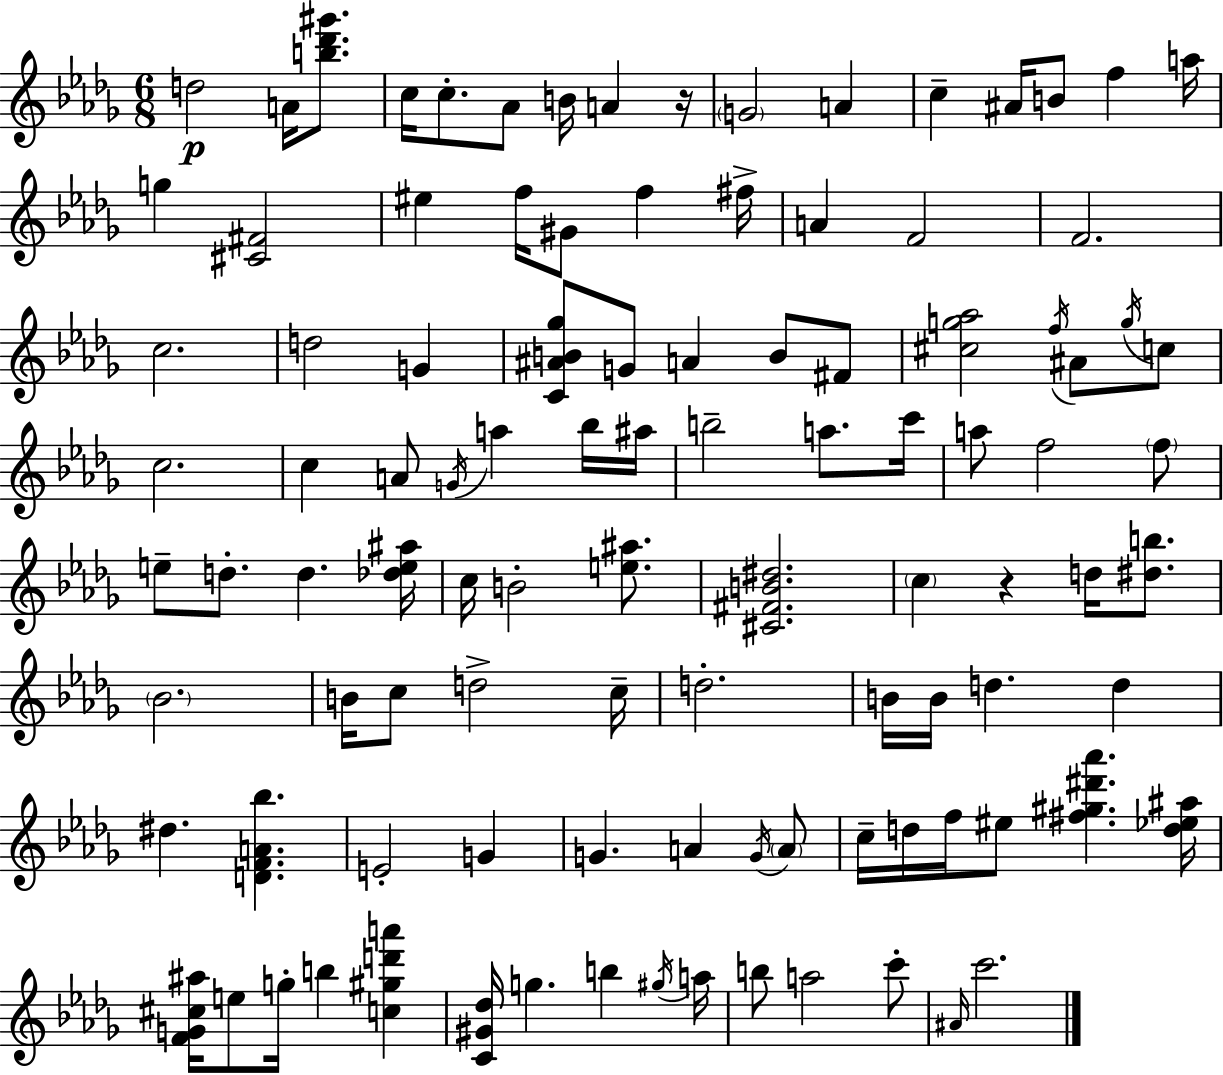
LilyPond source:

{
  \clef treble
  \numericTimeSignature
  \time 6/8
  \key bes \minor
  d''2\p a'16 <b'' des''' gis'''>8. | c''16 c''8.-. aes'8 b'16 a'4 r16 | \parenthesize g'2 a'4 | c''4-- ais'16 b'8 f''4 a''16 | \break g''4 <cis' fis'>2 | eis''4 f''16 gis'8 f''4 fis''16-> | a'4 f'2 | f'2. | \break c''2. | d''2 g'4 | <c' ais' b' ges''>8 g'8 a'4 b'8 fis'8 | <cis'' g'' aes''>2 \acciaccatura { f''16 } ais'8 \acciaccatura { g''16 } c''8 | \break c''2. | c''4 a'8 \acciaccatura { g'16 } a''4 bes''16 ais''16 | b''2-- a''8. c'''16 | a''8 f''2 \parenthesize f''8 | \break e''8-- d''8.-. d''4. <des'' e'' ais''>16 | c''16 b'2-. <e'' ais''>8. | <cis' fis' b' dis''>2. | \parenthesize c''4 r4 d''16 <dis'' b''>8. | \break \parenthesize bes'2. | b'16 c''8 d''2-> c''16-- | d''2.-. | b'16 b'16 d''4. d''4 | \break dis''4. <d' f' a' bes''>4. | e'2-. g'4 | g'4. a'4 \acciaccatura { g'16 } \parenthesize a'8 | c''16-- d''16 f''16 eis''8 <fis'' gis'' dis''' aes'''>4. <d'' ees'' ais''>16 | \break <f' g' cis'' ais''>16 e''8 g''16-. b''4 <c'' gis'' d''' a'''>4 | <c' gis' des''>16 g''4. b''4 \acciaccatura { gis''16 } a''16 | b''8 a''2 c'''8-. | \grace { ais'16 } c'''2. | \break \bar "|."
}